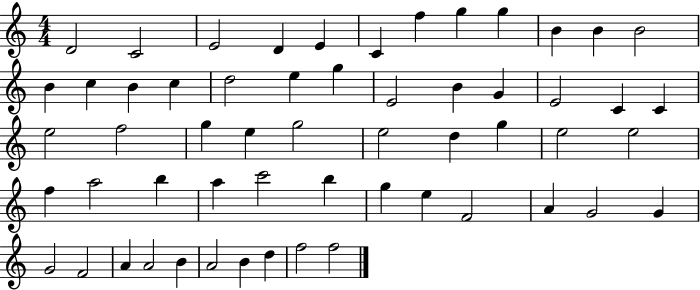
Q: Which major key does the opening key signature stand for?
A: C major